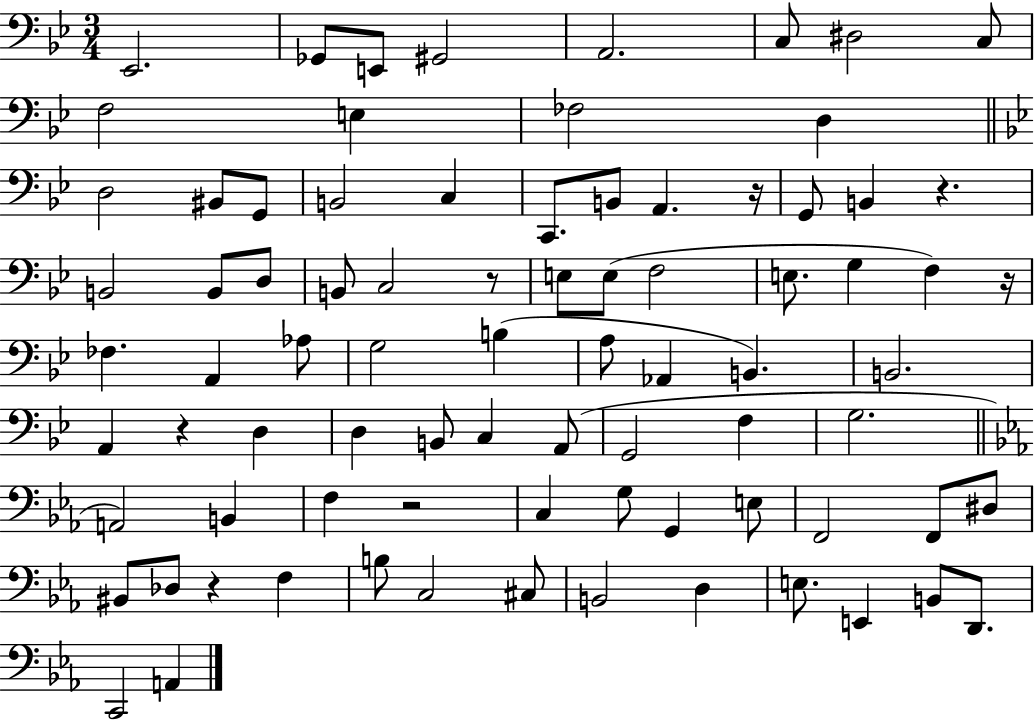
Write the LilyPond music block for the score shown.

{
  \clef bass
  \numericTimeSignature
  \time 3/4
  \key bes \major
  ees,2. | ges,8 e,8 gis,2 | a,2. | c8 dis2 c8 | \break f2 e4 | fes2 d4 | \bar "||" \break \key bes \major d2 bis,8 g,8 | b,2 c4 | c,8. b,8 a,4. r16 | g,8 b,4 r4. | \break b,2 b,8 d8 | b,8 c2 r8 | e8 e8( f2 | e8. g4 f4) r16 | \break fes4. a,4 aes8 | g2 b4( | a8 aes,4 b,4.) | b,2. | \break a,4 r4 d4 | d4 b,8 c4 a,8( | g,2 f4 | g2. | \break \bar "||" \break \key c \minor a,2) b,4 | f4 r2 | c4 g8 g,4 e8 | f,2 f,8 dis8 | \break bis,8 des8 r4 f4 | b8 c2 cis8 | b,2 d4 | e8. e,4 b,8 d,8. | \break c,2 a,4 | \bar "|."
}